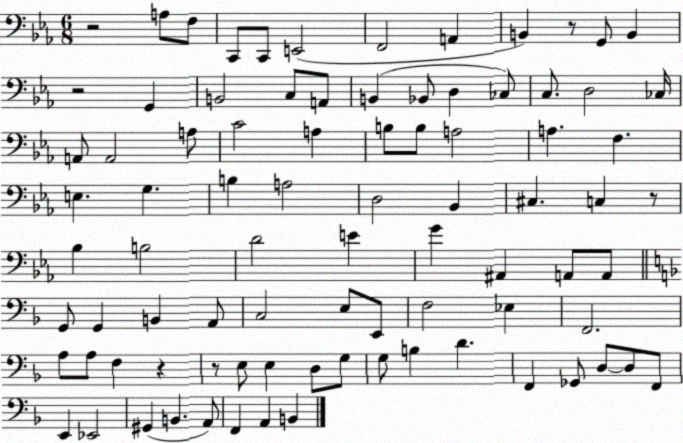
X:1
T:
M:6/8
L:1/8
K:Eb clef=bass
z4 =A, F, | C,, C,, (=E,,4 | F,,4 =A,,2 | =B,,2) z G,, =B,,2 |
z4 G,,2 | =B,,4 C, =A,, | (=B,,2 _B,, D,2 _C,) | C,3/2 D,4 _C,/2 |
=A,, =A,,4 =A, | C4 =A,2 | =B, =B, =A,4 | =A,3 F,3 |
=E,3 G,3 | =B,2 =A,4 | D,4 B,,2 | ^C,3 =C,2 z |
B,2 =B,4 | D4 =E2 | G2 ^A,,2 =A,, =A,, ||
K:Dm clef=bass
G,, G,,2 =B,,2 A,, | C,4 E, E,, | F,4 _E,2 | F,,6 |
A, A, F,2 z2 | z E, E,2 D, G, | G, =B,2 D3 | F,,2 _G,, D,- D, F,, |
E,,2 _E,,4 | (^G,,2 =B,,3 A,,) | F,,2 A,,2 =B,,2 |]